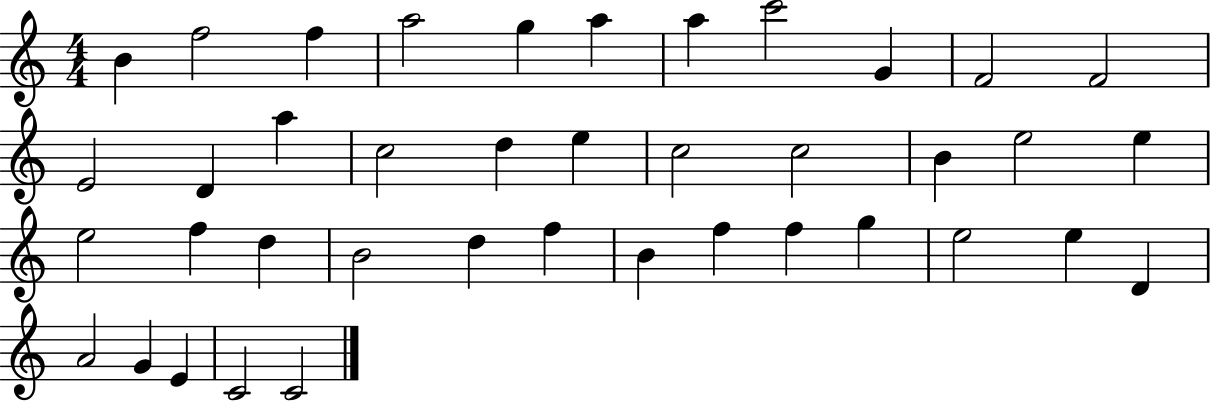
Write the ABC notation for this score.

X:1
T:
M:4/4
L:1/8
K:C
B2 f4 f2 | a4 g2 a2 | a2 c'4 G2 | F4 F4 |
E4 D2 a2 | c4 d2 e2 | c4 c4 | B2 e4 e2 |
e4 f2 d2 | B4 d2 f2 | B2 f2 f2 g2 | e4 e2 D2 |
A4 G2 E2 | C4 C4 |]